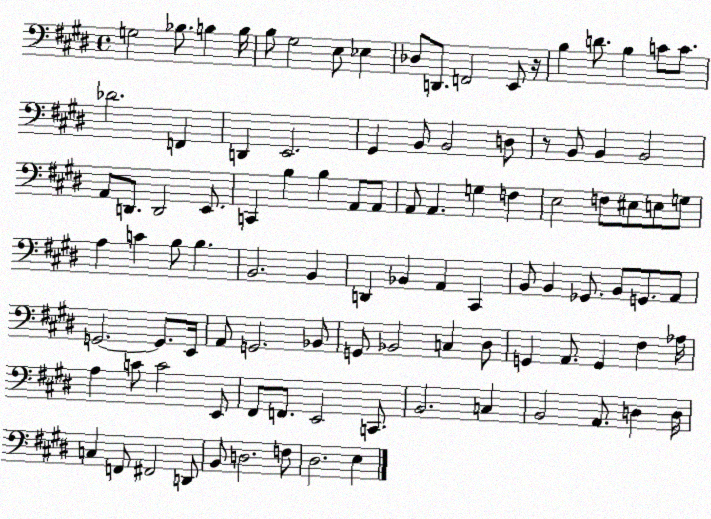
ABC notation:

X:1
T:
M:C
L:1/8
K:E clef=bass
=G,4 _B,3/2 =B,2 =B,/2 | B, G,4 E, _E,2 | _D, =D,,3/2 =F,,4 E,, z/2 | B,2 =D3/2 B,2 =C =C3/2 |
_D6 =F,,2 | =D,,2 E,,6 | G,,2 B,, B,,4 =D, | z B,, B,,2 B,,4 |
A,, =D,,3/2 =D,,4 E,,3/2 | =C,,2 B,2 B,2 A,, A,, | A,, A,,3 =G,2 =F,2 | E,4 =F, ^E, =E, =G, |
A,2 =C2 B, B,3 | B,,6 B,,2 | =D,,2 _B,,2 A,,2 C,,2 | B,, B,,2 _G,,3/2 B,, =G,,3/2 A,, |
=G,,6- =G,,3/2 E,,/2 | A,, =G,,6 _B,, | =G,, _B,,4 =C,2 D, | =G,,2 A,,3/2 =G,,2 F,2 _A,/2 |
A,2 =C =C4 E,, | F,, =F,,3/2 E,,4 =C,,3/2 | B,,6 =C,2 | B,,4 A,,3/2 =D,2 =D,/2 |
=C,2 =F,, ^F,,4 =D,, | B,, =D,6 =F, | D,6 E,2 |]